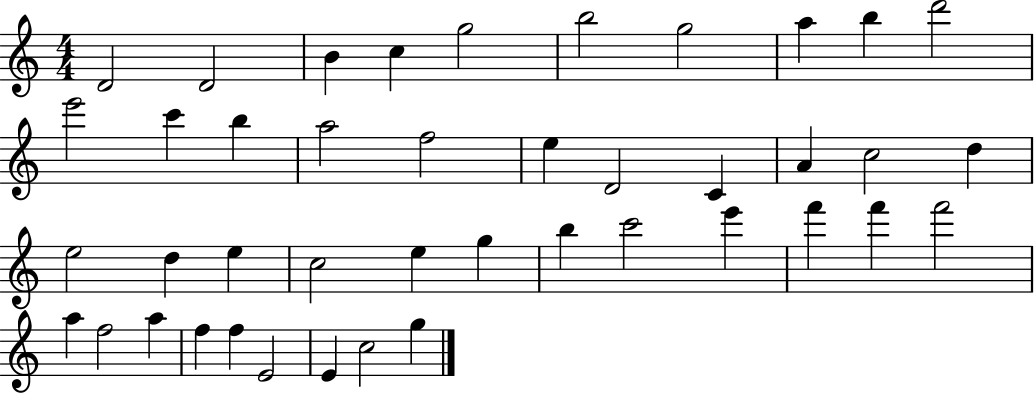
X:1
T:
M:4/4
L:1/8
K:C
D4 D4 | B2 c2 g4 | b4 g4 | a2 b2 d'4 |
e'4 c'2 b2 | a4 f4 | e2 D4 C2 | A2 c4 d2 |
e4 d2 e2 | c4 e2 g2 | b2 c'4 e'2 | f'2 f'2 f'4 |
a2 f4 a2 | f2 f2 E4 | E2 c4 g2 |]